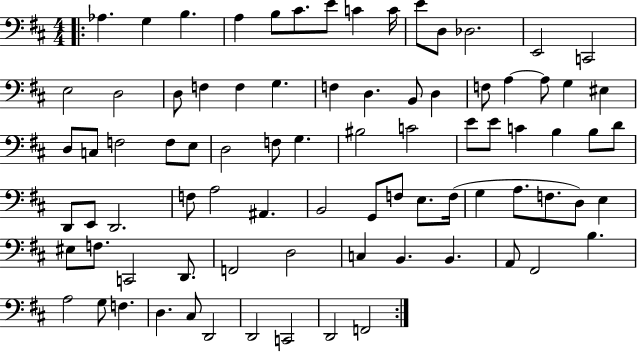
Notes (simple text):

Ab3/q. G3/q B3/q. A3/q B3/e C#4/e. E4/e C4/q C4/s E4/e D3/e Db3/h. E2/h C2/h E3/h D3/h D3/e F3/q F3/q G3/q. F3/q D3/q. B2/e D3/q F3/e A3/q A3/e G3/q E#3/q D3/e C3/e F3/h F3/e E3/e D3/h F3/e G3/q. B#3/h C4/h E4/e E4/e C4/q B3/q B3/e D4/e D2/e E2/e D2/h. F3/e A3/h A#2/q. B2/h G2/e F3/e E3/e. F3/s G3/q A3/e. F3/e. D3/e E3/q E#3/e F3/e. C2/h D2/e. F2/h D3/h C3/q B2/q. B2/q. A2/e F#2/h B3/q. A3/h G3/e F3/q. D3/q. C#3/e D2/h D2/h C2/h D2/h F2/h